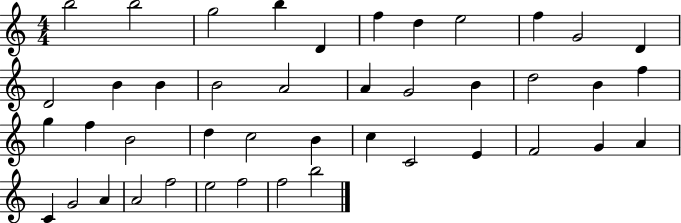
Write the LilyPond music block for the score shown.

{
  \clef treble
  \numericTimeSignature
  \time 4/4
  \key c \major
  b''2 b''2 | g''2 b''4 d'4 | f''4 d''4 e''2 | f''4 g'2 d'4 | \break d'2 b'4 b'4 | b'2 a'2 | a'4 g'2 b'4 | d''2 b'4 f''4 | \break g''4 f''4 b'2 | d''4 c''2 b'4 | c''4 c'2 e'4 | f'2 g'4 a'4 | \break c'4 g'2 a'4 | a'2 f''2 | e''2 f''2 | f''2 b''2 | \break \bar "|."
}